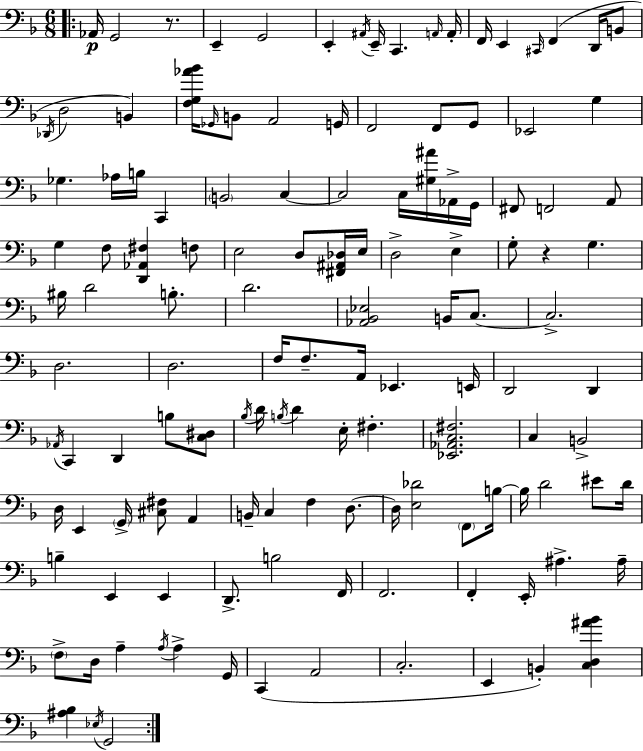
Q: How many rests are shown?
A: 2